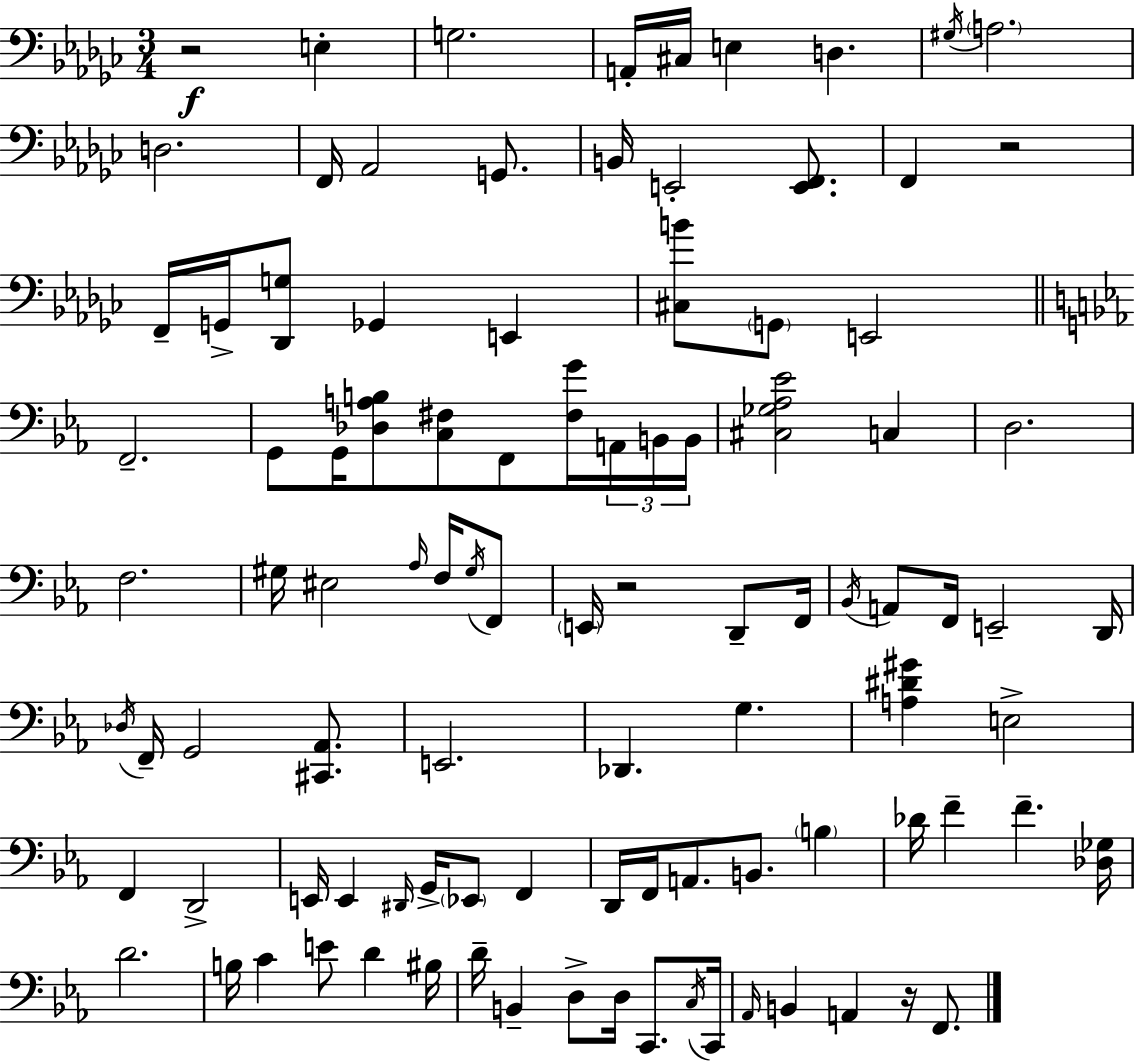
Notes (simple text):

R/h E3/q G3/h. A2/s C#3/s E3/q D3/q. {G#3/s} A3/h. D3/h. F2/s Ab2/h G2/e. B2/s E2/h [E2,F2]/e. F2/q R/h F2/s G2/s [Db2,G3]/e Gb2/q E2/q [C#3,B4]/e G2/e E2/h F2/h. G2/e G2/s [Db3,A3,B3]/e [C3,F#3]/e F2/e [F#3,G4]/s 3(A2/s B2/s B2/s) [C#3,Gb3,Ab3,Eb4]/h C3/q D3/h. F3/h. G#3/s E#3/h {Ab3/s} F3/s {G#3/s} F2/e E2/s R/h D2/e F2/s {Bb2/s} A2/e F2/s E2/h D2/s {Db3/s} F2/s G2/h [C#2,Ab2]/e. E2/h. Db2/q. G3/q. [A3,D#4,G#4]/q E3/h F2/q D2/h E2/s E2/q {D#2/s} G2/s Eb2/e F2/q D2/s F2/s A2/e. B2/e. B3/q Db4/s F4/q F4/q. [Db3,Gb3]/s D4/h. B3/s C4/q E4/e D4/q B#3/s D4/s B2/q D3/e D3/s C2/e. {C3/s} C2/s {Ab2/s} B2/q A2/q R/s F2/e.